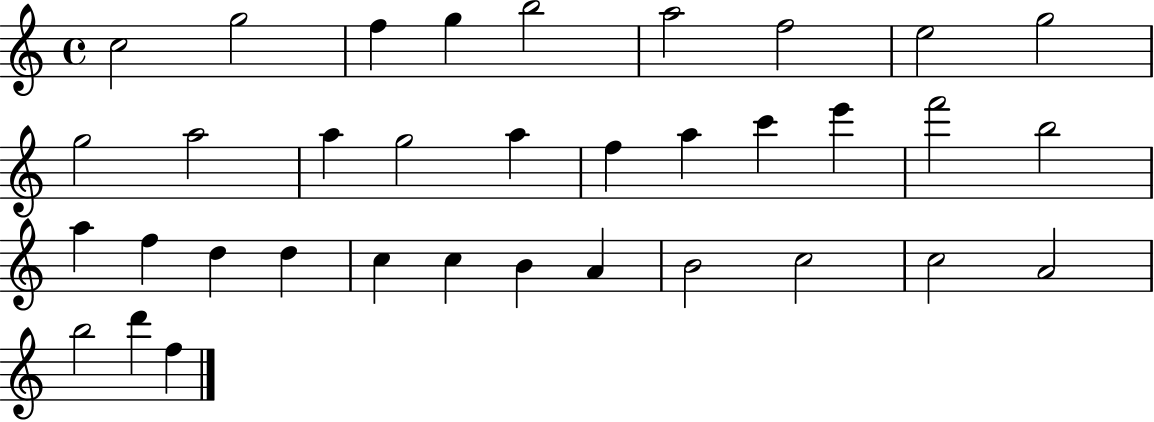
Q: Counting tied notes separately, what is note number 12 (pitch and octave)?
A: A5